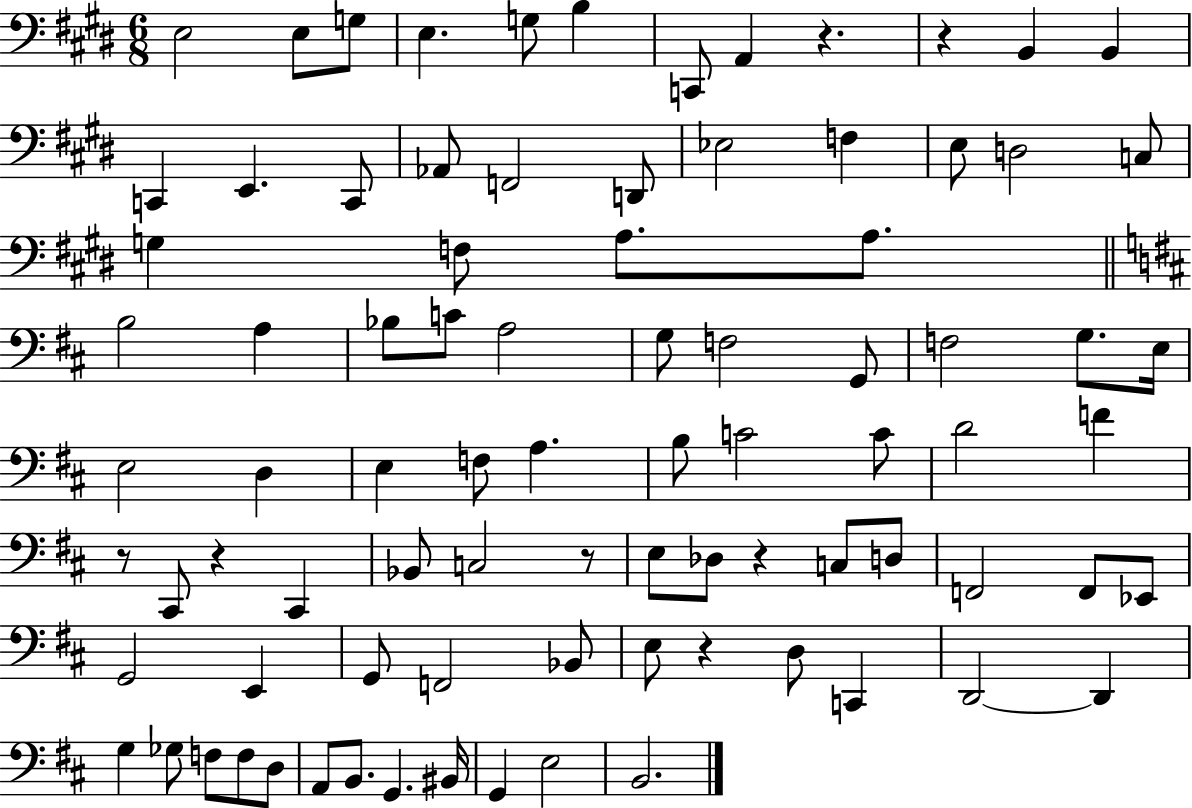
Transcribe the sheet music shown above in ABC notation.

X:1
T:
M:6/8
L:1/8
K:E clef=bass
E,4 E, =G, | E,3 =G, B,2 | =C,, A,,2 z3 | z2 B,,2 B,,2 |
=C,,2 E,,3 =C,, | _A,, =F,,4 =D,, | _E,4 =F,2 | E, =D,4 =C, |
=G,2 =F, A,3/2 A,3/2 ||
K:D clef=bass
B,4 A,2 | _B, =C A,4 | G, =F,4 G,, | =F,4 G,3/2 E,/2 |
E,4 D,2 | E,2 =F, A,3 | B, =C4 =C | D4 =F2 |
z C,, z2 C,,2 | _B,, =C,4 z | E, _D, z2 =C, =D, | =F,,4 =F,, _E,, |
G,,4 E,,2 | G,, =F,,4 _B,, | E, z2 D, =C,,2 | D,,4- D,,2 |
G,2 _G, =F, =F, D, | A,, B,,3/2 G,,3 ^B,,/2 | G,,2 E,4 | B,,6 |]